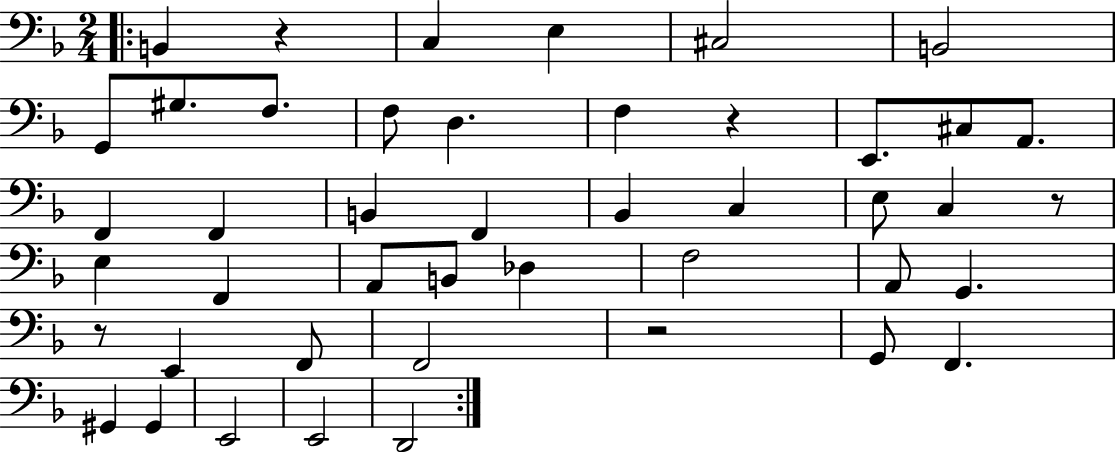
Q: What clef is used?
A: bass